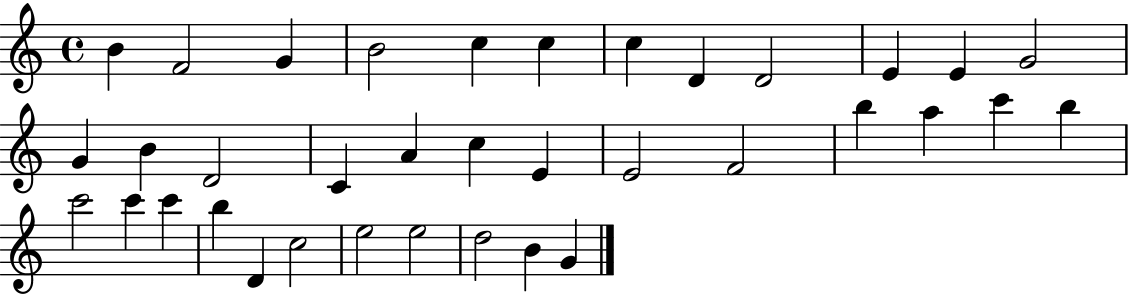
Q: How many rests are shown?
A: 0